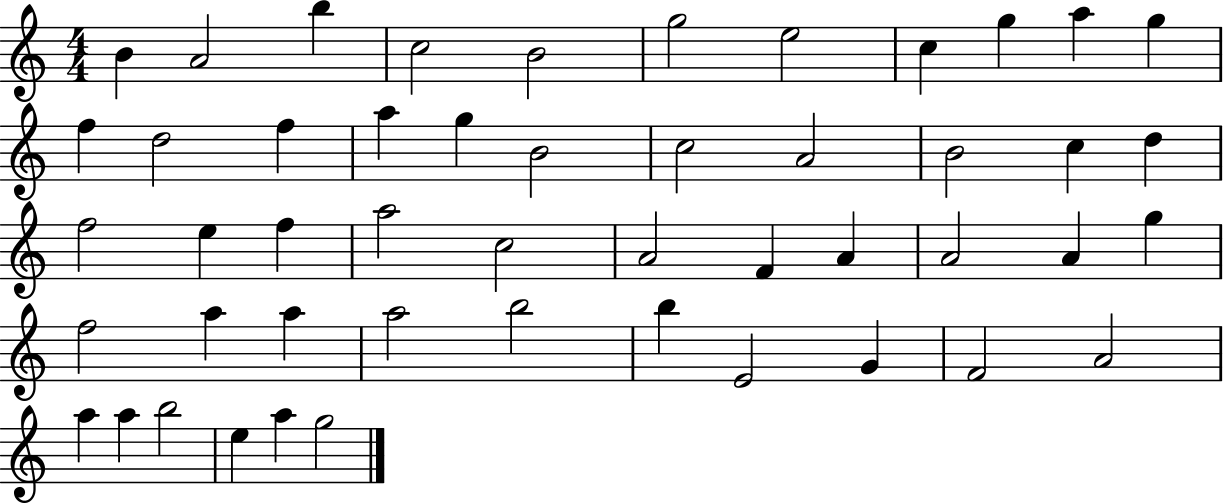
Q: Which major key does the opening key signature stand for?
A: C major